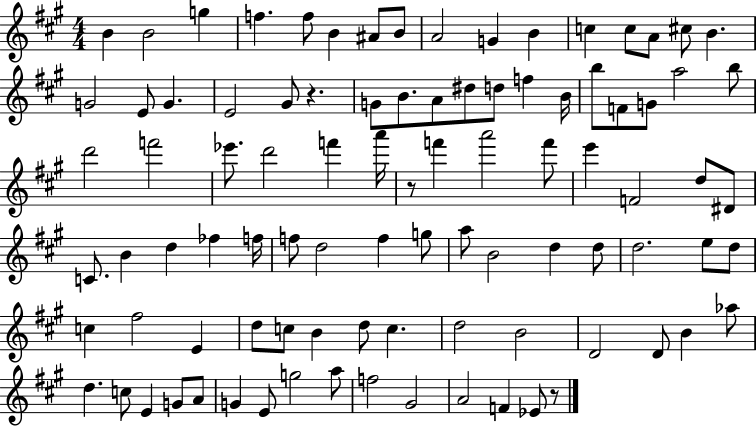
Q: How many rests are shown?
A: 3